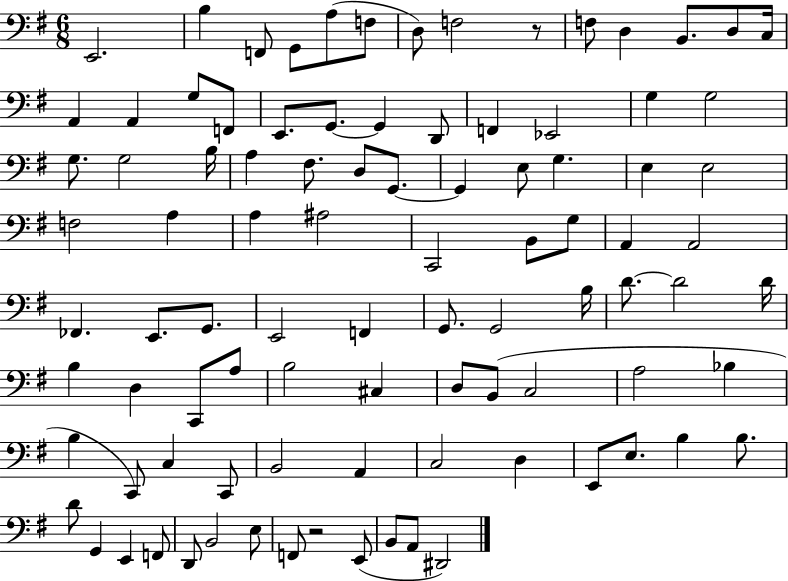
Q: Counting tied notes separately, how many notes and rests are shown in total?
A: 94